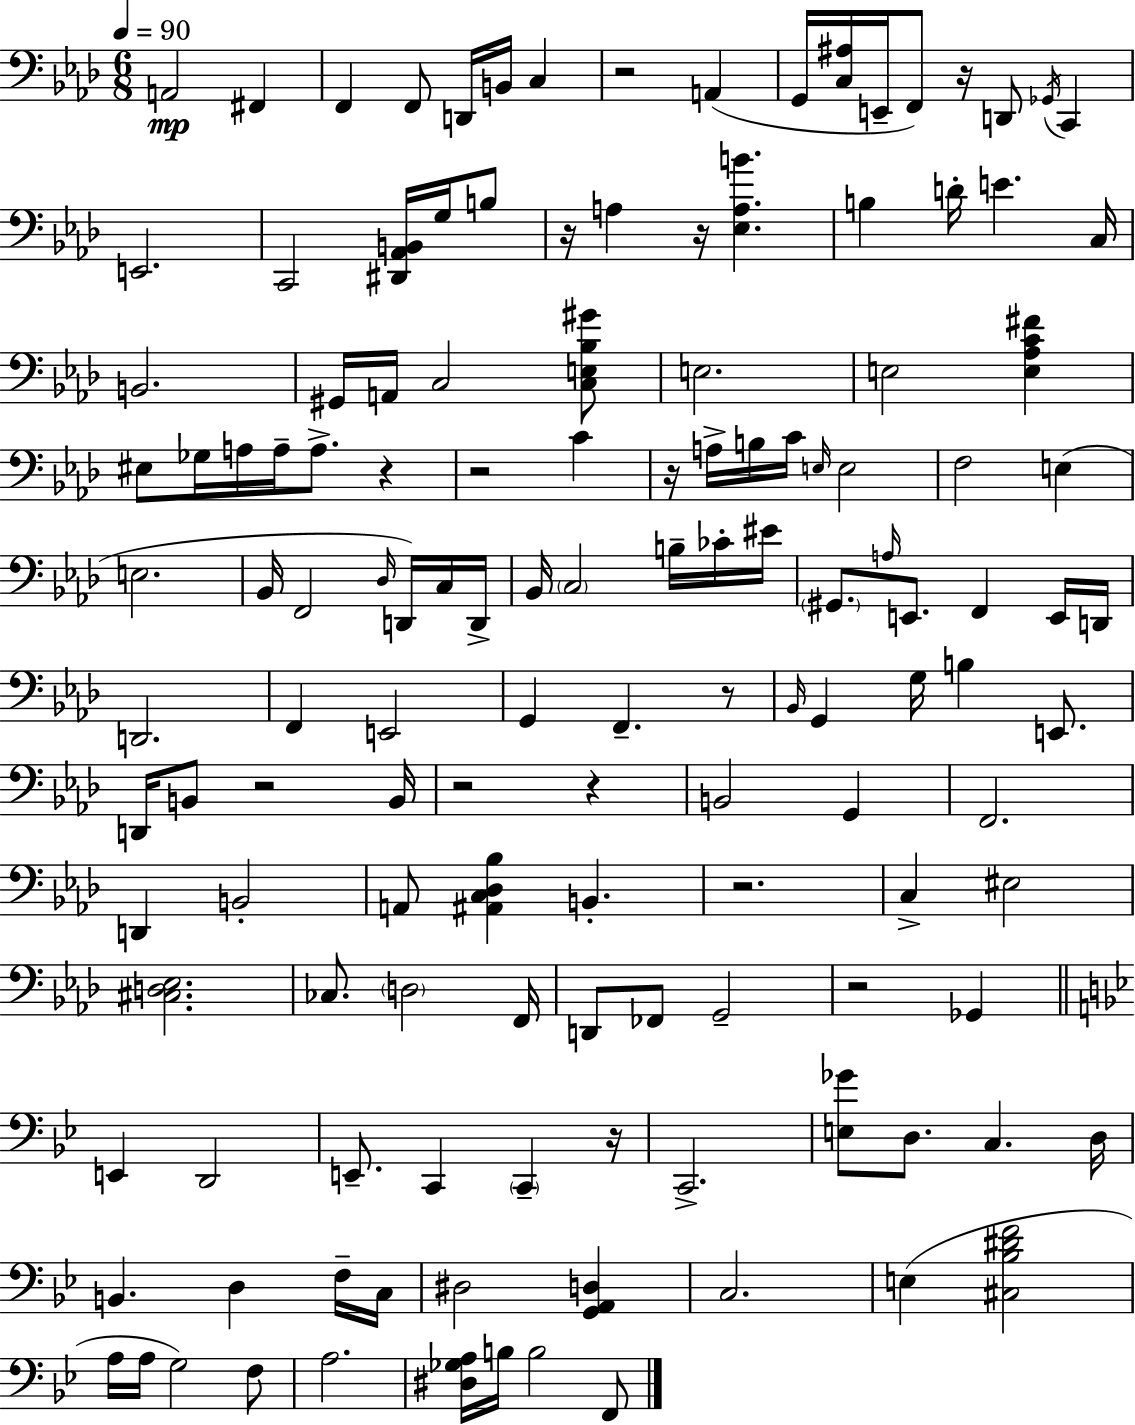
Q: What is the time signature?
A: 6/8